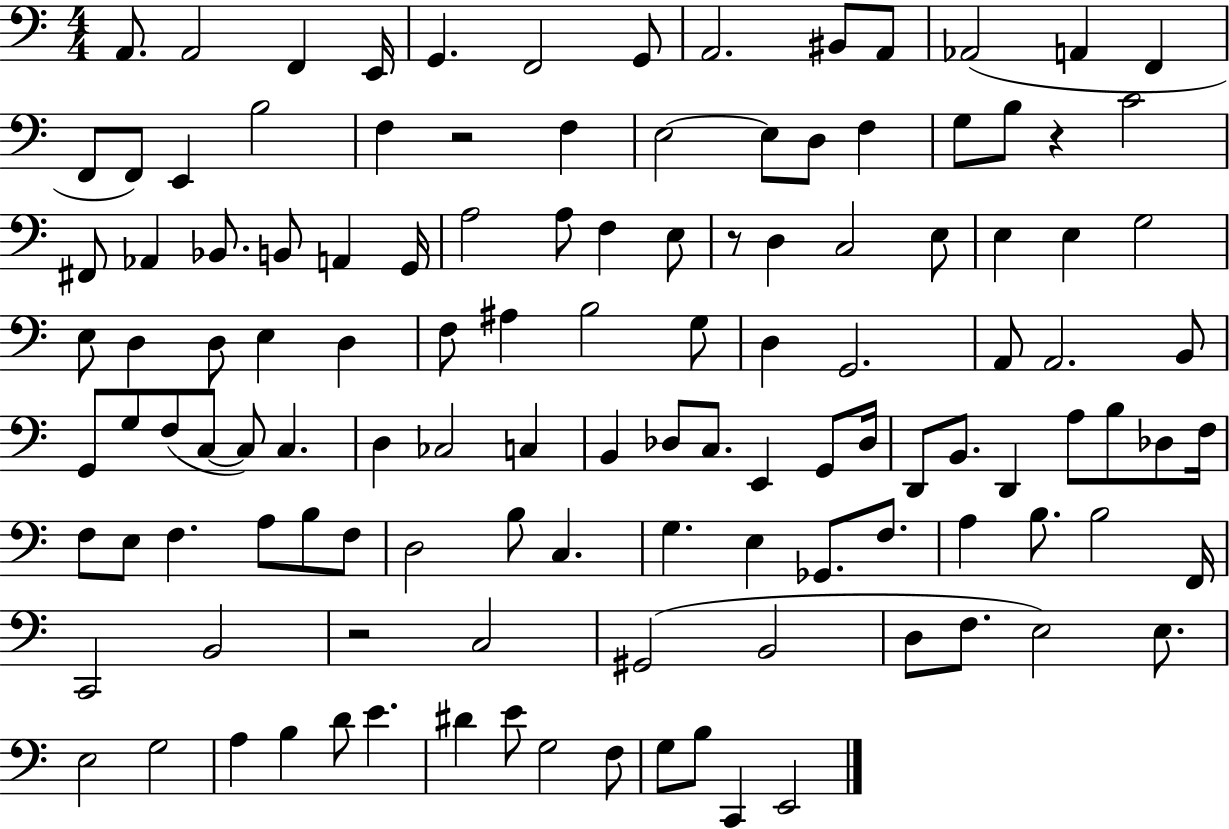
{
  \clef bass
  \numericTimeSignature
  \time 4/4
  \key c \major
  a,8. a,2 f,4 e,16 | g,4. f,2 g,8 | a,2. bis,8 a,8 | aes,2( a,4 f,4 | \break f,8 f,8) e,4 b2 | f4 r2 f4 | e2~ e8 d8 f4 | g8 b8 r4 c'2 | \break fis,8 aes,4 bes,8. b,8 a,4 g,16 | a2 a8 f4 e8 | r8 d4 c2 e8 | e4 e4 g2 | \break e8 d4 d8 e4 d4 | f8 ais4 b2 g8 | d4 g,2. | a,8 a,2. b,8 | \break g,8 g8 f8( c8~ c8) c4. | d4 ces2 c4 | b,4 des8 c8. e,4 g,8 des16 | d,8 b,8. d,4 a8 b8 des8 f16 | \break f8 e8 f4. a8 b8 f8 | d2 b8 c4. | g4. e4 ges,8. f8. | a4 b8. b2 f,16 | \break c,2 b,2 | r2 c2 | gis,2( b,2 | d8 f8. e2) e8. | \break e2 g2 | a4 b4 d'8 e'4. | dis'4 e'8 g2 f8 | g8 b8 c,4 e,2 | \break \bar "|."
}